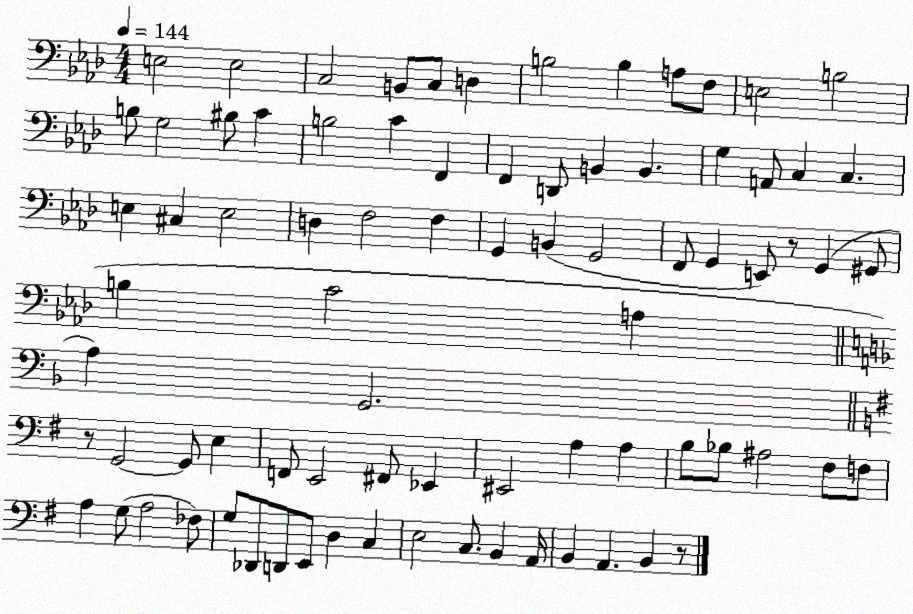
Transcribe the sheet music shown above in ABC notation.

X:1
T:
M:4/4
L:1/8
Q:1/4=144
K:Ab clef=bass
=E,4 =E,4 | C,4 =B,, C, =D,2 | =B,4 =B,2 =A, F, | =E,4 =B,4 |
=B, G,4 ^B, C2 | =B,4 C2 F,,2 | F,,2 =D,, =B,,2 =B,,3 | G,2 =A,, C,2 C,3 |
=E,2 ^C,2 =E,4 | =D,2 F,4 F,2 | G,,2 (=B,,2 G,,4 | F,, G,,2 =E,,) z (G,,2 ^G,, |
=B,2 C4 =A,2 ||
K:F clef=bass
A,2) G,,6 ||
K:G clef=bass
z G,,4- G,, E,2 | =F,, E,,4 ^F,, _E,,2 | ^E,,4 A,2 A,2 | B, _B, ^A,4 F, =F, |
A,2 (G, A,4 _F,) | G, _D,, =D,, E,, =D,2 C,2 | E,4 C,3/2 B,,2 A,,/2 | B,,2 A,,3 B,,2 z |]